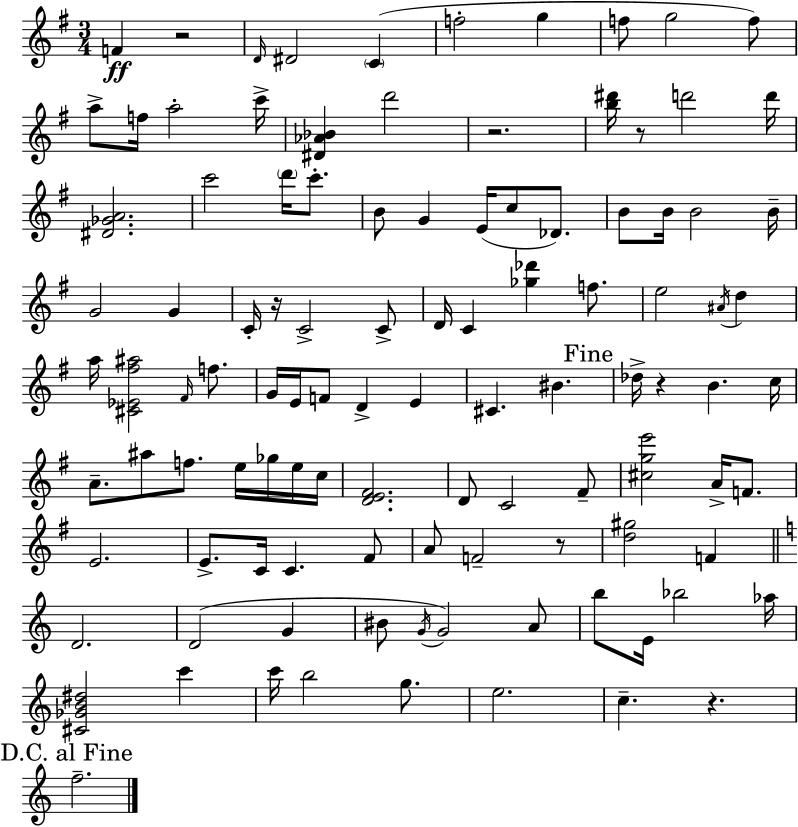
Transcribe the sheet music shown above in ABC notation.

X:1
T:
M:3/4
L:1/8
K:Em
!ff!=F2 z4 | {D/2} ^D4 (C2 | .=f4 g2 | =f g4 =f) |
!accent!a =f/2 .a4 !accent!c'/2 | [^D_A_B]2 =d'4 | z6 | [b^d']/2 z =d'4 =d'/2 |
[^D_GA]6 | c'4 d'/2 .c'3/2 | B G2 (E/2 c _D3/2) | B B/2 B4 !tenuto!B/2 |
G4 G2 | .C/2 z/2 !accent!C4 !accent!C | D/2 C2 [_g_d']2 =f3/2 | e4 {/^A/2} d2 |
a/2 [^C_Ef^a]4 {F/2} =f3/2 | G/2 E/2 =F !accent!D2 E2 | ^C3 ^B3 "^Fine"| !accent!_d/2 z2 B3 c/2 |
!tenuto!A3/2 ^a =f3/2 e/2 _g/2 e/2 c/2 | [DEF]6 | D C4 !tenuto!F | [^cge']4 !accent!A/2 =F3/2 |
E6 | !accent!E3/2 C/2 C3 F | A !tenuto!=F4 z | [d^g]4 =F2 ||
K:C
D6 | (D4 G2 | ^B {/G/2} G4) A | b E/2 _b4 _a/2 |
[^C_GB^d]4 =c'2 | c'/2 b4 g3/2 | e6 | !tenuto!c3 z3 |
!tenuto!f6 "^D.C. al Fine"|]